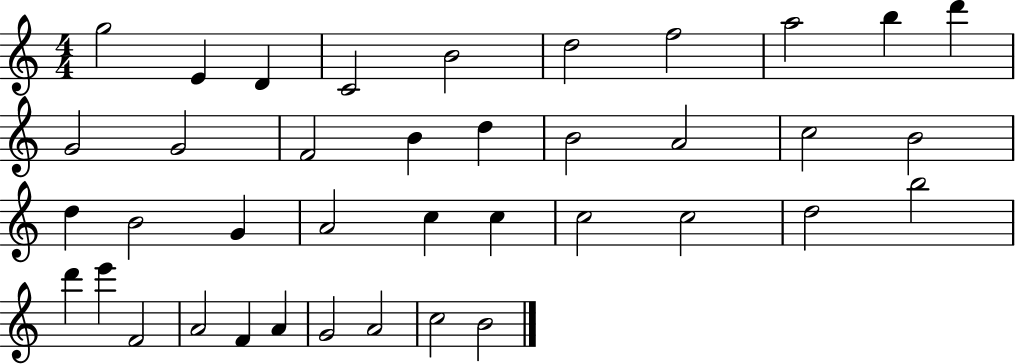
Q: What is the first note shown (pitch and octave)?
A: G5